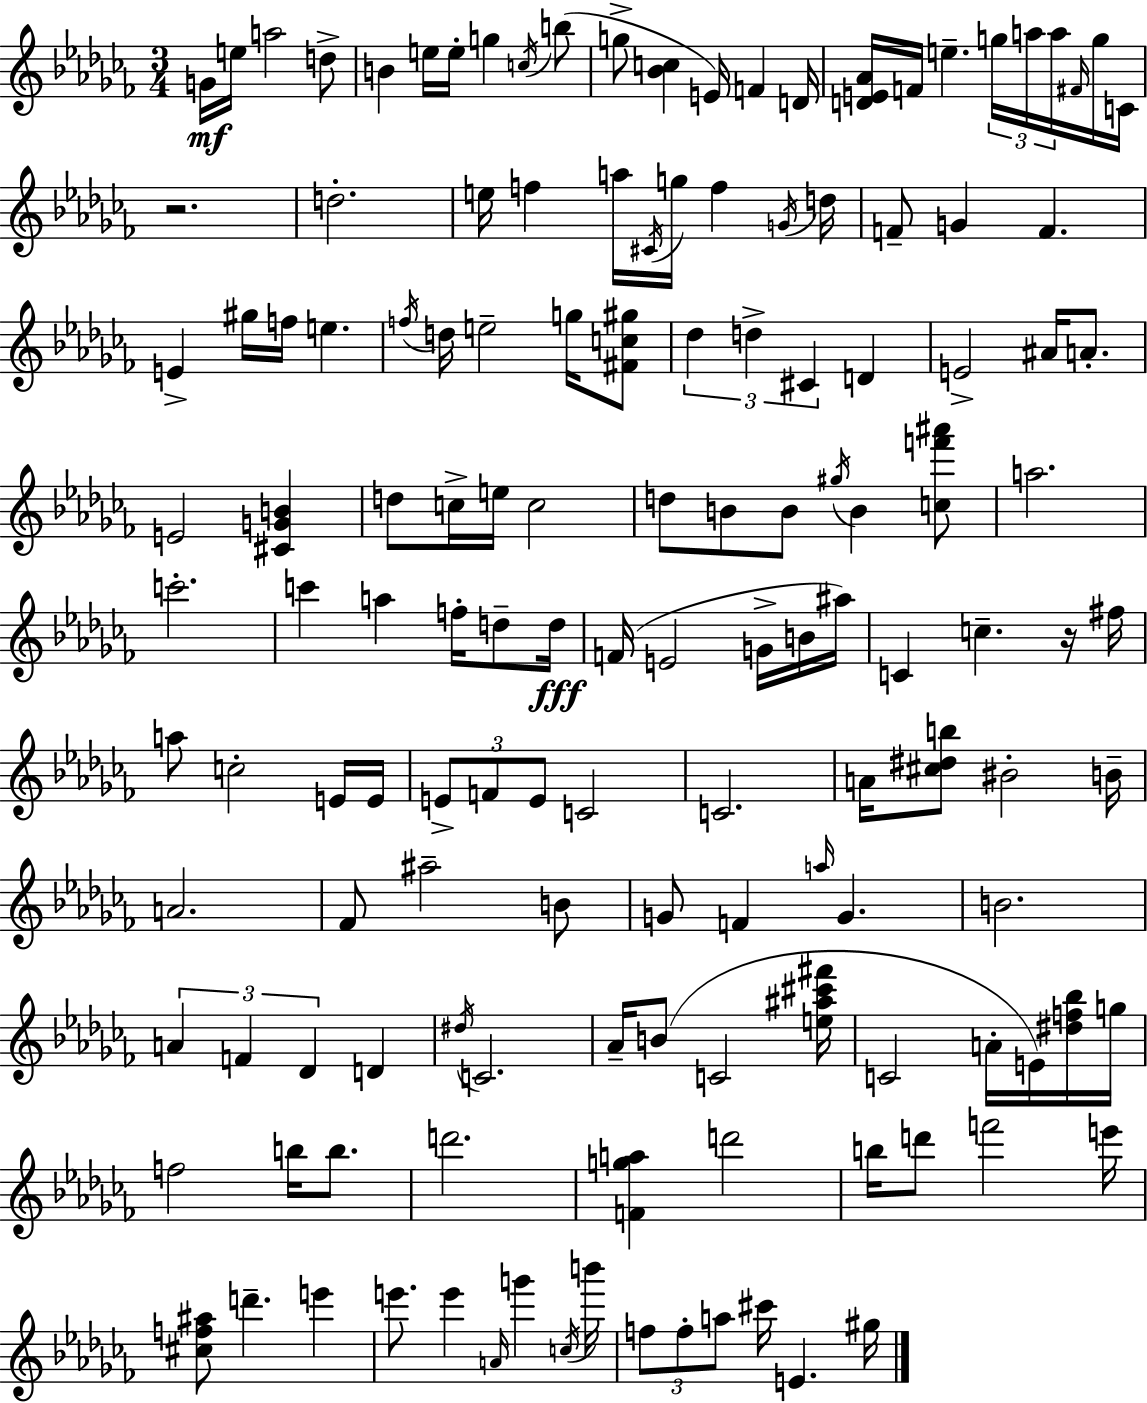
{
  \clef treble
  \numericTimeSignature
  \time 3/4
  \key aes \minor
  g'16\mf e''16 a''2 d''8-> | b'4 e''16 e''16-. g''4 \acciaccatura { c''16 } b''8( | g''8-> <bes' c''>4 e'16) f'4 d'16 | <d' e' aes'>16 f'16 e''4.-- \tuplet 3/2 { g''16 a''16 a''16 } \grace { fis'16 } g''16 c'16 | \break r2. | d''2.-. | e''16 f''4 a''16 \acciaccatura { cis'16 } g''16 f''4 \acciaccatura { g'16 } d''16 | f'8-- g'4 f'4. | \break e'4-> gis''16 f''16 e''4. | \acciaccatura { f''16 } d''16 e''2-- g''16 <fis' c'' gis''>8 | \tuplet 3/2 { des''4 d''4-> cis'4 } d'4 | e'2-> ais'16 a'8.-. | \break e'2 <cis' g' b'>4 | d''8 c''16-> e''16 c''2 | d''8 b'8 b'8 \acciaccatura { gis''16 } b'4 <c'' f''' ais'''>8 | a''2. | \break c'''2.-. | c'''4 a''4 f''16-. d''8-- d''16\fff | f'16( e'2 g'16-> b'16 ais''16) | c'4 c''4.-- r16 fis''16 | \break a''8 c''2-. e'16 e'16 | \tuplet 3/2 { e'8-> f'8 e'8 } c'2 | c'2. | a'16 <cis'' dis'' b''>8 bis'2-. b'16-- | \break a'2. | fes'8 ais''2-- b'8 | g'8 f'4 \grace { a''16 } g'4. | b'2. | \break \tuplet 3/2 { a'4 f'4 des'4 } d'4 | \acciaccatura { dis''16 } c'2. | aes'16-- b'8( c'2 <e'' ais'' cis''' fis'''>16 | c'2 a'16-. e'16) <dis'' f'' bes''>16 g''16 | \break f''2 b''16 b''8. | d'''2. | <f' g'' a''>4 d'''2 | b''16 d'''8 f'''2 e'''16 | \break <cis'' f'' ais''>8 d'''4.-- e'''4 | e'''8. e'''4 \grace { a'16 } g'''4 \acciaccatura { c''16 } b'''16 | \tuplet 3/2 { f''8 f''8-. a''8 } cis'''16 e'4. gis''16 | \bar "|."
}